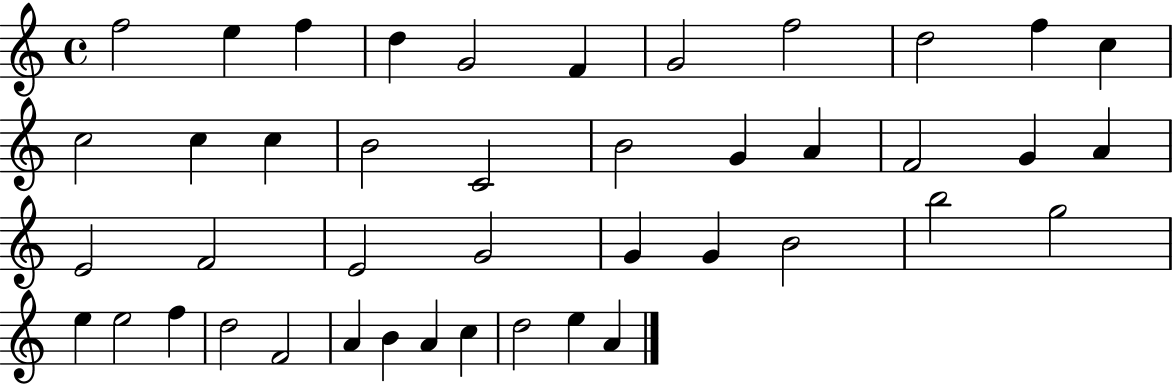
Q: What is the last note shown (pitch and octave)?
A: A4